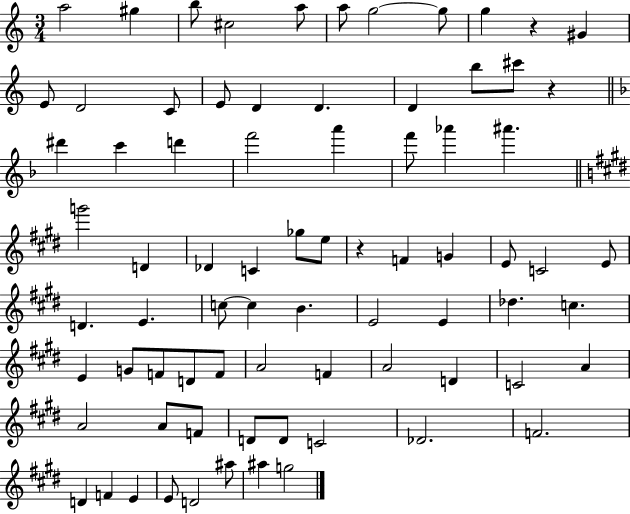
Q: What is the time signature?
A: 3/4